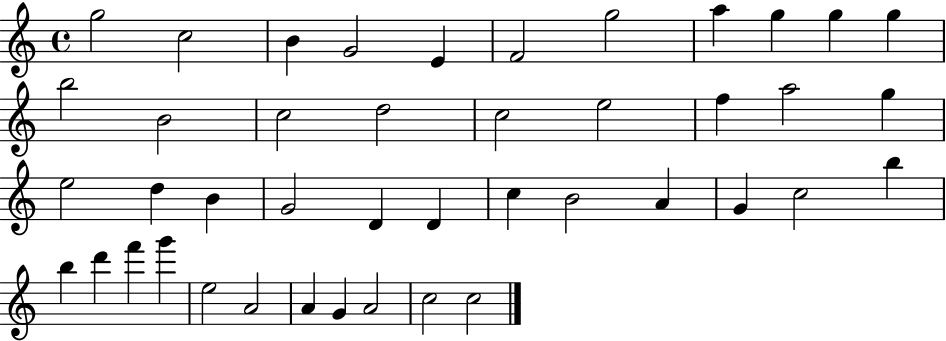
G5/h C5/h B4/q G4/h E4/q F4/h G5/h A5/q G5/q G5/q G5/q B5/h B4/h C5/h D5/h C5/h E5/h F5/q A5/h G5/q E5/h D5/q B4/q G4/h D4/q D4/q C5/q B4/h A4/q G4/q C5/h B5/q B5/q D6/q F6/q G6/q E5/h A4/h A4/q G4/q A4/h C5/h C5/h